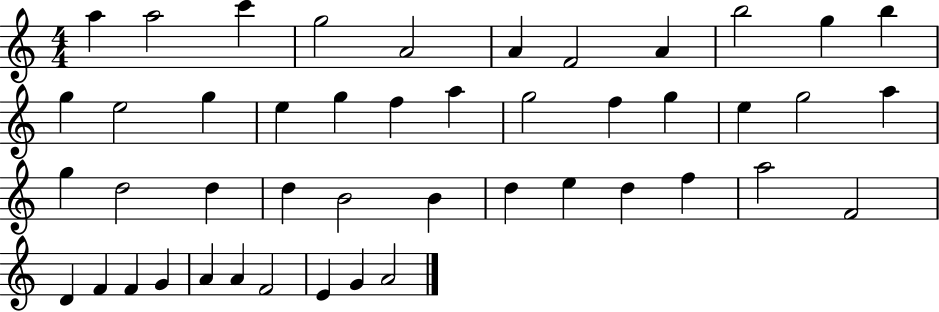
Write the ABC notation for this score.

X:1
T:
M:4/4
L:1/8
K:C
a2 a4 c'2 | g4 A4 | A2 F4 A2 | b4 g2 b2 |
g2 e4 g2 | e2 g2 f2 a2 | g4 f2 g2 | e2 g4 a2 |
g2 d4 d2 | d2 B4 B2 | d2 e2 d2 f2 | a4 F4 |
D2 F2 F2 G2 | A2 A2 F4 | E2 G2 A4 |]